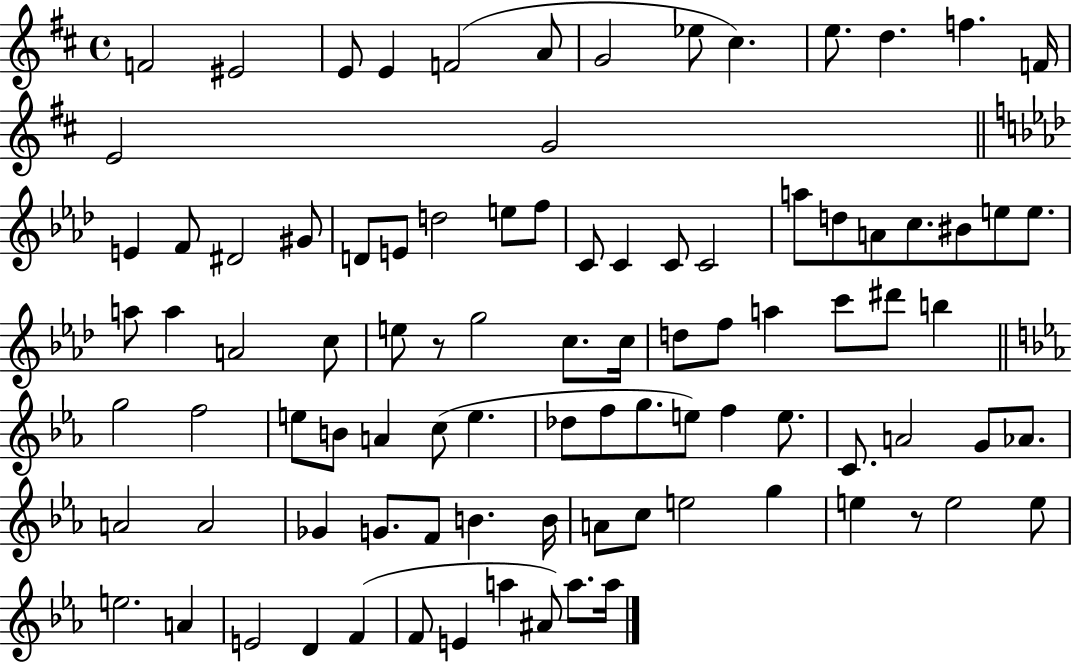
X:1
T:
M:C
L:1/8
K:D
=F4 ^E4 | E E2 (=F4 A | G4 _e c3) | e3/2 d3 =f3 =F/2 |
E4 G4 ||
K:Ab
=E2 F ^D4 ^G | =D =E =d4 =e f | C C2 C C4 | =a =d =A c3/2 ^B =e =e3/2 |
=a =a2 =A4 c | =e z g4 c3/2 c/2 | =d f =a2 c' ^d' =b2 ||
K:Cm
g4 f4 | =e =B =A2 (c =e3 | _d f g3/2 =e) f2 =e3/2 | C3/2 =A4 G _A3/2 |
=A4 =A4 | _G2 =G3/2 F =B3 =B/2 | =A c =e4 g2 | =e2 z =e4 =e |
=e6 =A2 | =E4 D2 (F2 | F =E2 =a2 ^A) =a3/2 =a/2 |]